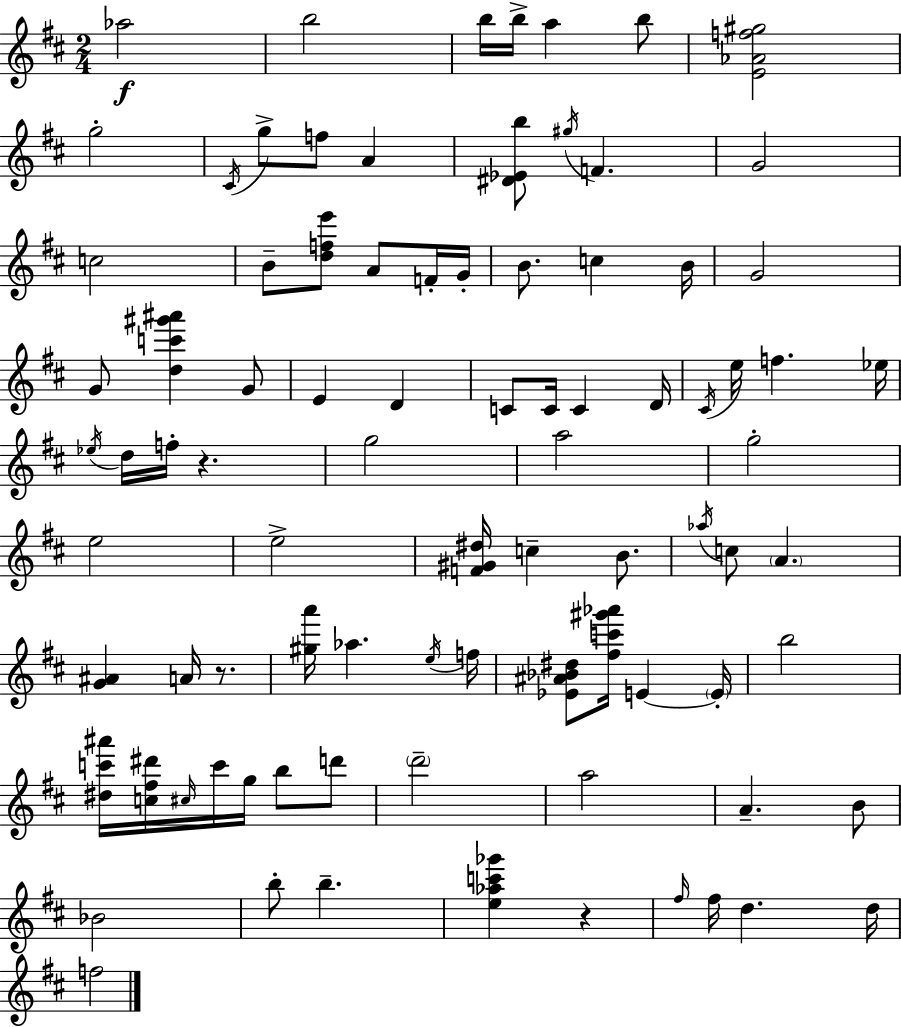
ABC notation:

X:1
T:
M:2/4
L:1/8
K:D
!f!_a4 | b4 | b/2 !accent!b/2 a2 b | [E_A=f^g]4 |
.g4 | {/C/2} !accent!g =f A2 | [^D_Eb] {/^g/2} =F3 | G4 |
=c4 | !tenuto!B [d=fe'] A .=F/2 .G/2 | B3/2 =c2 B/2 | G4 |
G [d=c'^g'^a']2 =G | E2 D2 | =C =C/2 =C2 D/2 | {/C/2} e/2 =f3 _e/2 |
{/_e/2} d/2 .=f/2 z3 | g4 | a4 | .g4 |
e4 | !accent!e4 | [=F^G^d]/2 !tenuto!=c2 B3/2 | {/_a/2} =c =A3 |
[G^A]2 =A/2 z3/2 | [^ga']/2 _a3 {/e/2} =f/2 | [_E^A_B^d] [f=c'^g'_a']/2 =E2- .=E/2 | b4 |
[^d=c'^a']/2 [=cf^d']/2 {^c/2} =c'/2 g/2 b =d' | !tenuto!d'4 | a4 | !tenuto!A3 B |
_B4 | .b !tenuto!b3 | [e_a=c'_g']2 z2 | {f/2} f/2 d3 d/2 |
=f4 |]